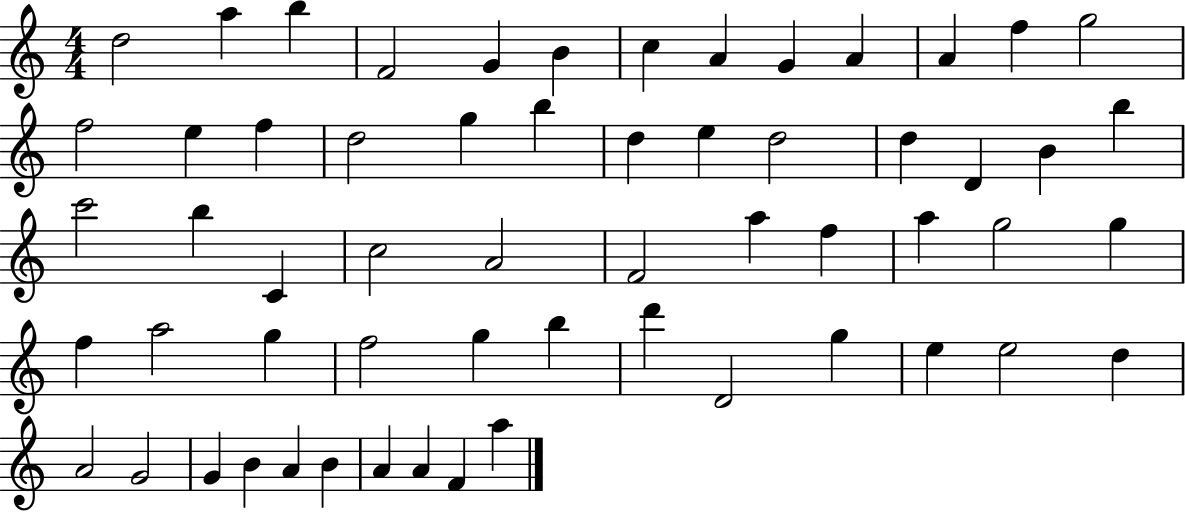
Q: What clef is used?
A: treble